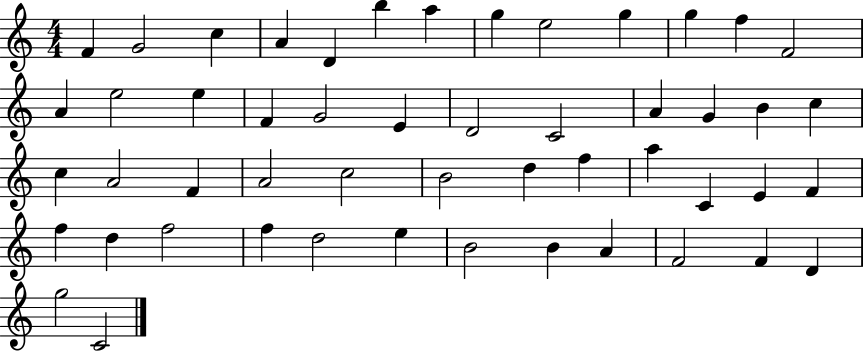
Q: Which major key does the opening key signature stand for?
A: C major